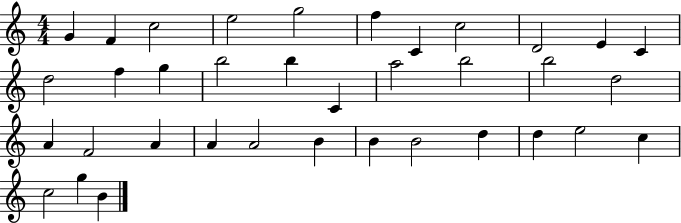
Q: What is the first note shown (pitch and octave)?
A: G4